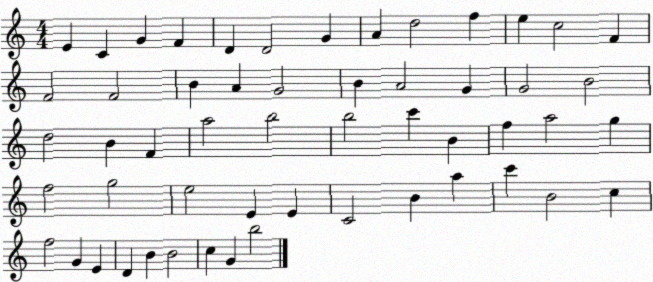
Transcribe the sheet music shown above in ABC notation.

X:1
T:
M:4/4
L:1/8
K:C
E2 C2 G2 F2 | D2 D4 G2 | A2 d4 f2 | e2 c4 F2 |
F4 F4 | B2 A2 G4 | B2 A4 G2 | G4 B4 |
d4 B2 F2 | a4 b4 | b4 c'2 B2 | f2 a4 g2 |
f4 g4 | e4 E2 E2 | C4 B2 a2 | c'2 B4 c2 |
f4 G2 E2 | D2 B2 B4 | c2 G2 b4 |]